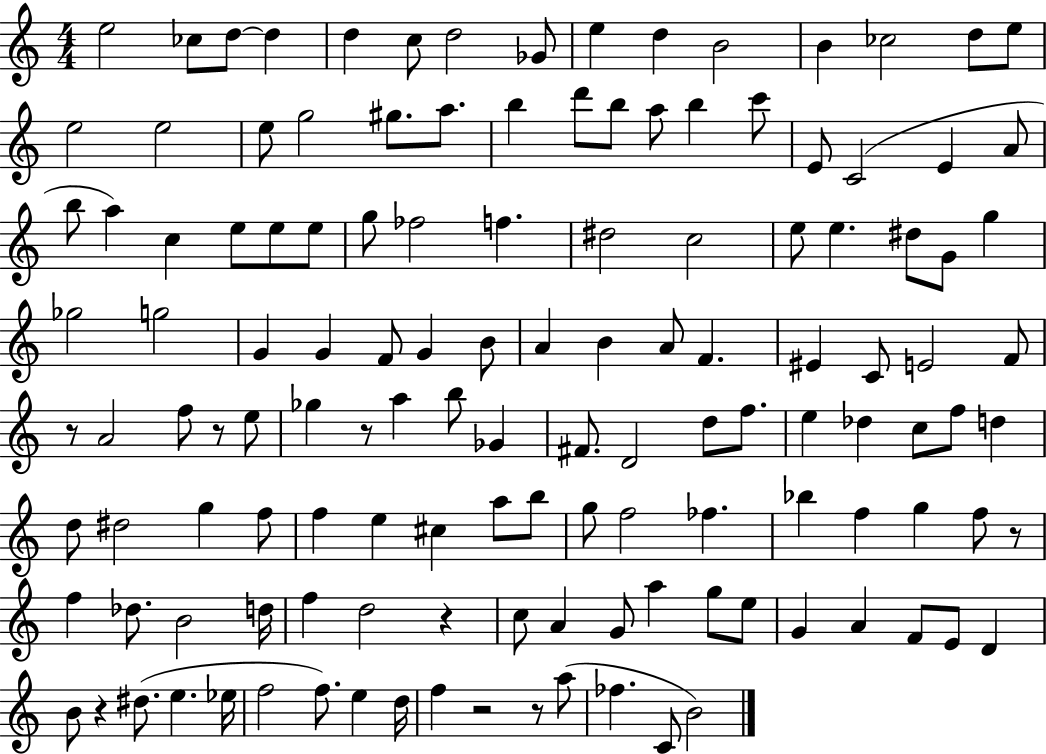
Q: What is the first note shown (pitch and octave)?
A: E5